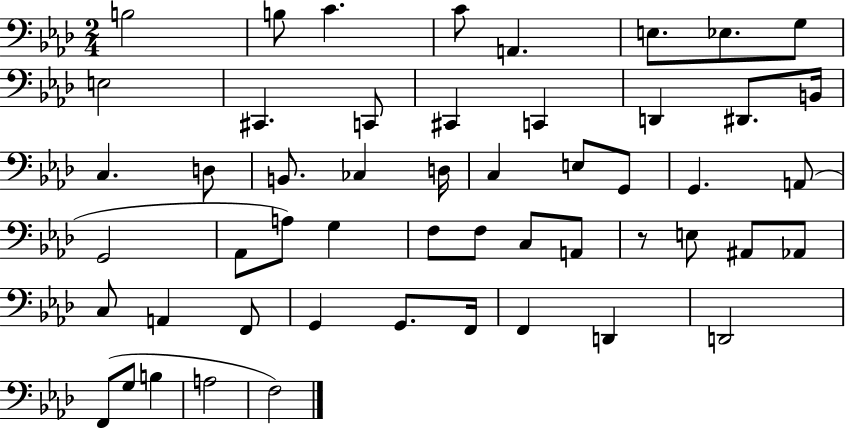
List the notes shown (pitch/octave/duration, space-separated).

B3/h B3/e C4/q. C4/e A2/q. E3/e. Eb3/e. G3/e E3/h C#2/q. C2/e C#2/q C2/q D2/q D#2/e. B2/s C3/q. D3/e B2/e. Cb3/q D3/s C3/q E3/e G2/e G2/q. A2/e G2/h Ab2/e A3/e G3/q F3/e F3/e C3/e A2/e R/e E3/e A#2/e Ab2/e C3/e A2/q F2/e G2/q G2/e. F2/s F2/q D2/q D2/h F2/e G3/e B3/q A3/h F3/h